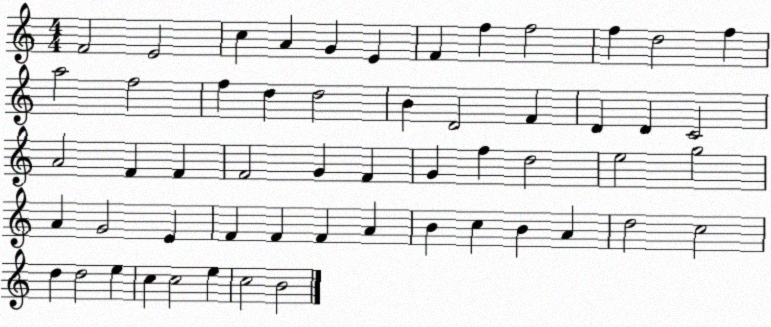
X:1
T:
M:4/4
L:1/8
K:C
F4 E4 | c2 A2 G2 E2 | F2 f2 f4 | f2 d4 f2 |
a4 f4 | f2 d2 d4 | B2 D4 F2 | D2 D2 C4 |
A4 F2 F2 | F4 G2 F2 | G2 f2 d4 | e4 g4 |
A2 G4 E2 | F2 F2 F2 A2 | B2 c2 B2 A2 | d4 c4 |
d2 d4 e2 | c2 c4 e2 | c4 B4 |]